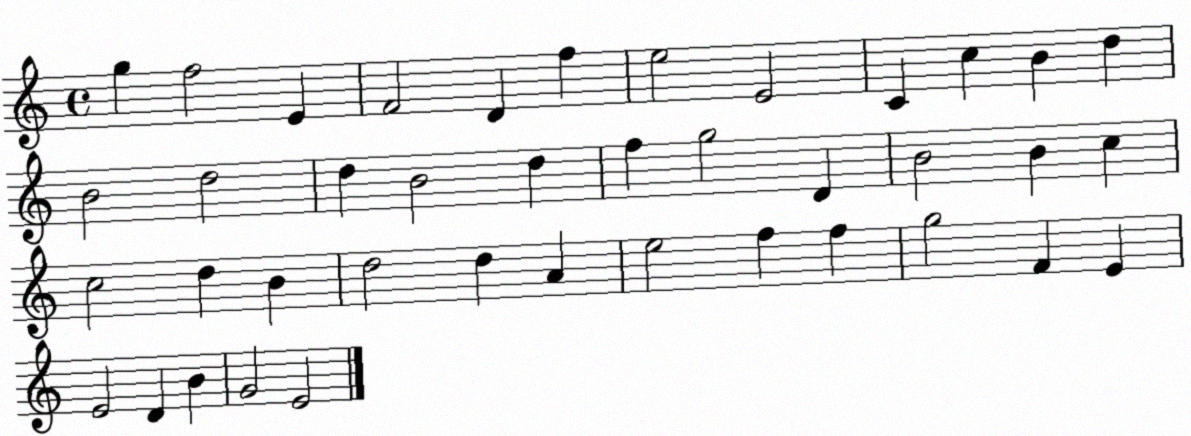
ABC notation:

X:1
T:
M:C
L:1/8
K:C
g2 f4 E2 | F4 D2 f2 | e4 E4 | C2 c2 B2 d2 |
B4 d4 | d2 B4 d2 | f2 g4 D2 | B4 B2 c2 |
c4 d2 B2 | d4 d2 A2 | e4 f2 f2 | g4 F2 E2 |
E4 D2 B2 | G4 E4 |]